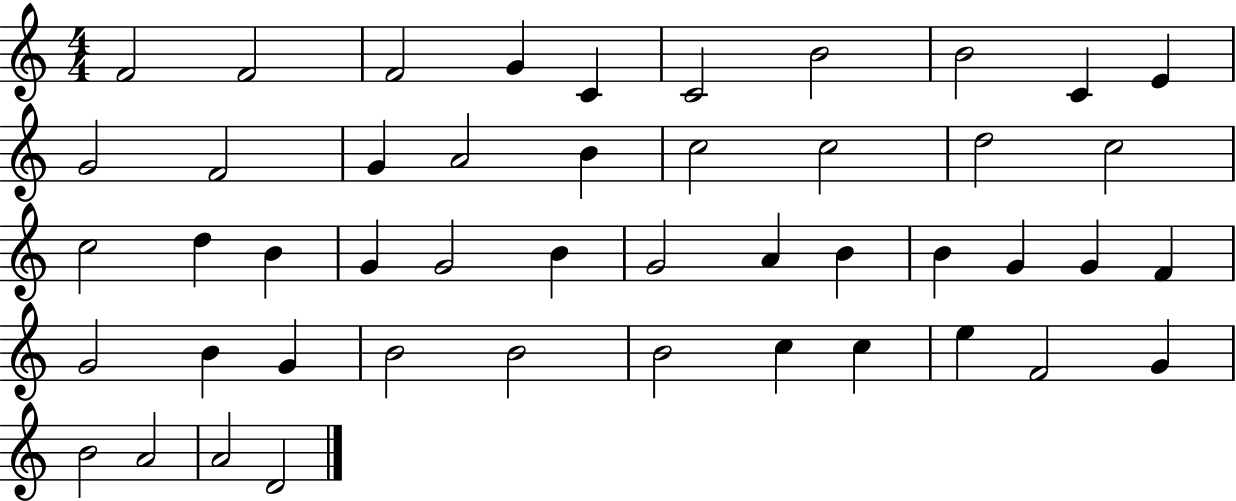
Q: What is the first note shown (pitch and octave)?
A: F4